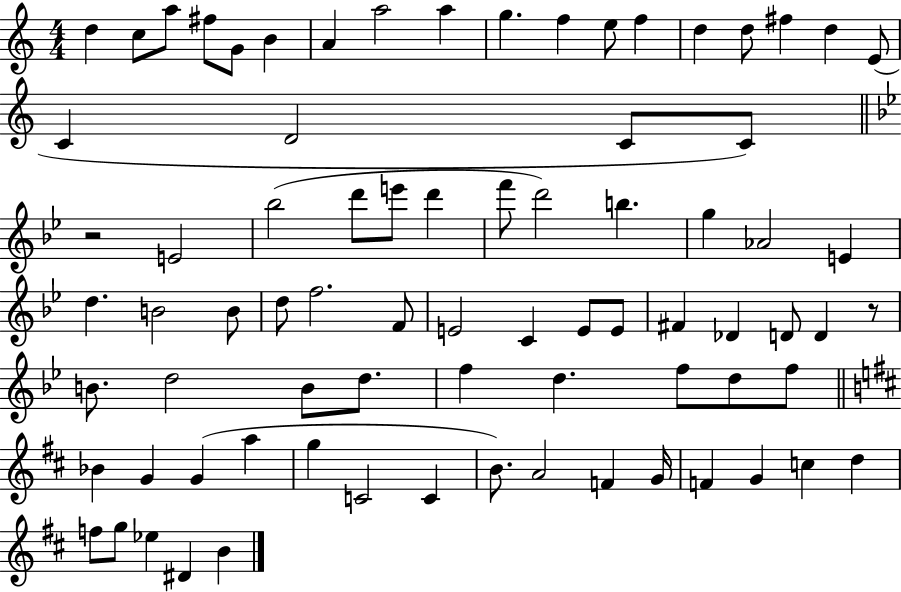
X:1
T:
M:4/4
L:1/8
K:C
d2 c a ^f G B2 | A2 a4 a2 | g3 f2 e f2 | d2 d ^f2 d2 (E |
C2 D4 C C) ||
K:Bb
z4 =E4 | (b4 d' =e' d'2 | f' d'4) =b3 | g2 _A4 =E2 |
d3 =B4 =B | d f6 F | =E4 C2 =E =E | ^F2 _D2 =D =D2 z |
=B3/2 d4 =B d3/2 | f2 d3 f d f ||
K:D
_B2 G2 (G2 a2 | g2 =C4 =C2 | B3/2) A4 =F2 G/2 | =F2 G2 =c2 d2 |
=f g _e2 ^D2 B2 |]